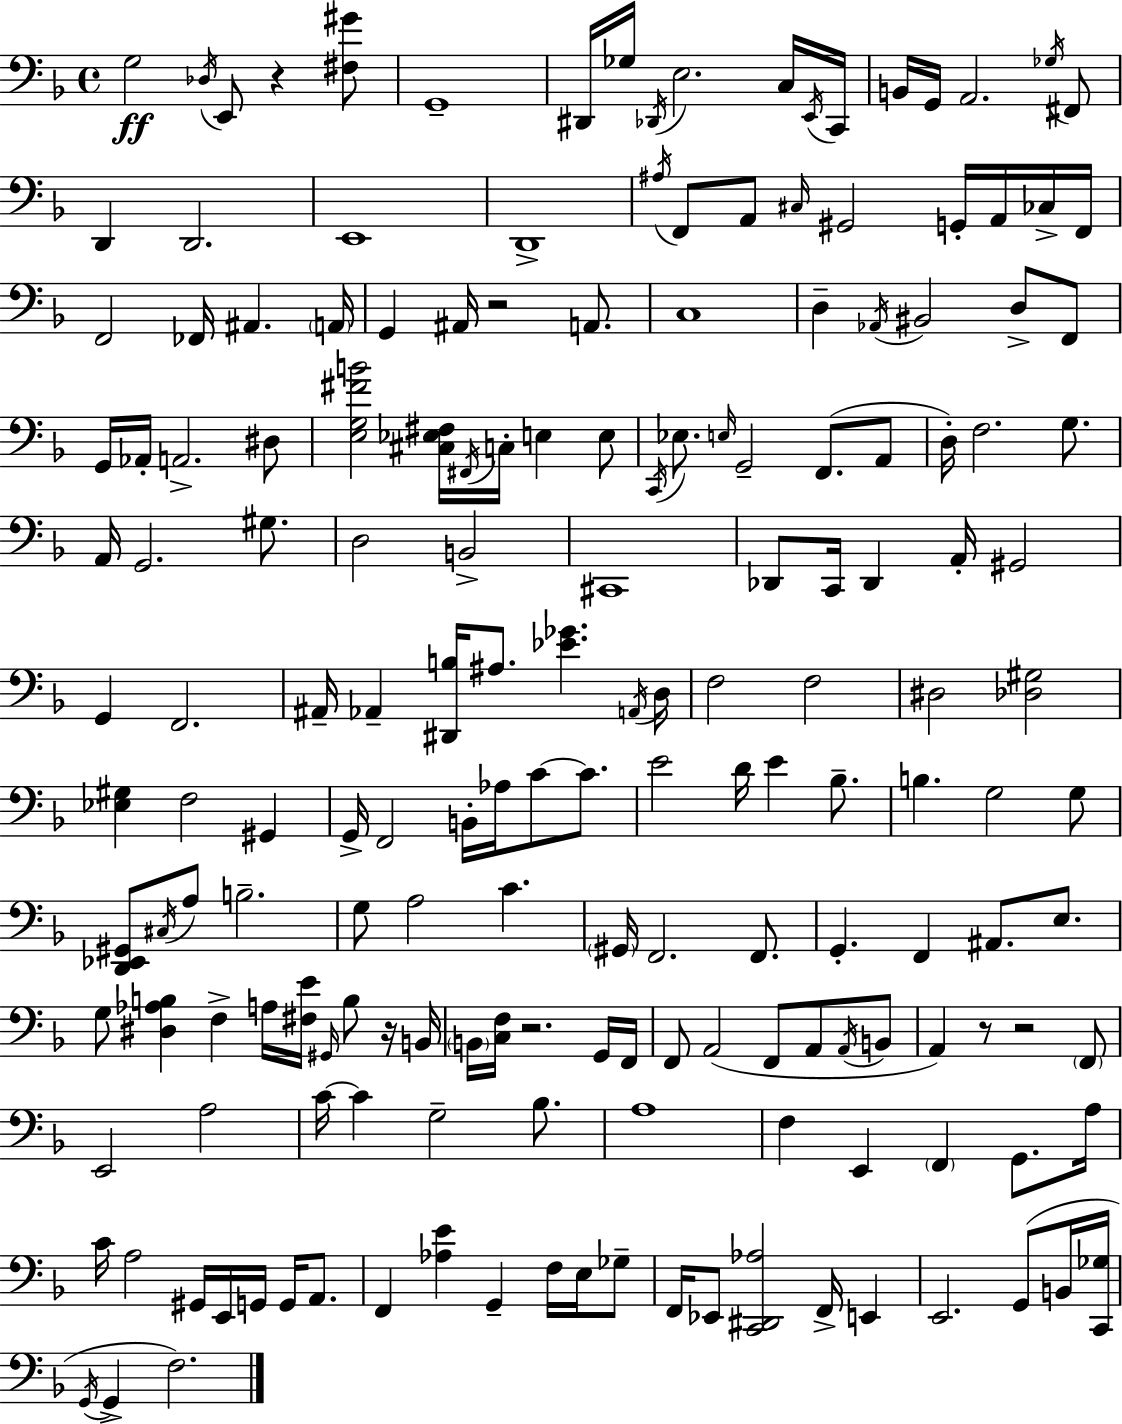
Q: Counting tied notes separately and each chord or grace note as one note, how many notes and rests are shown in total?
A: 179